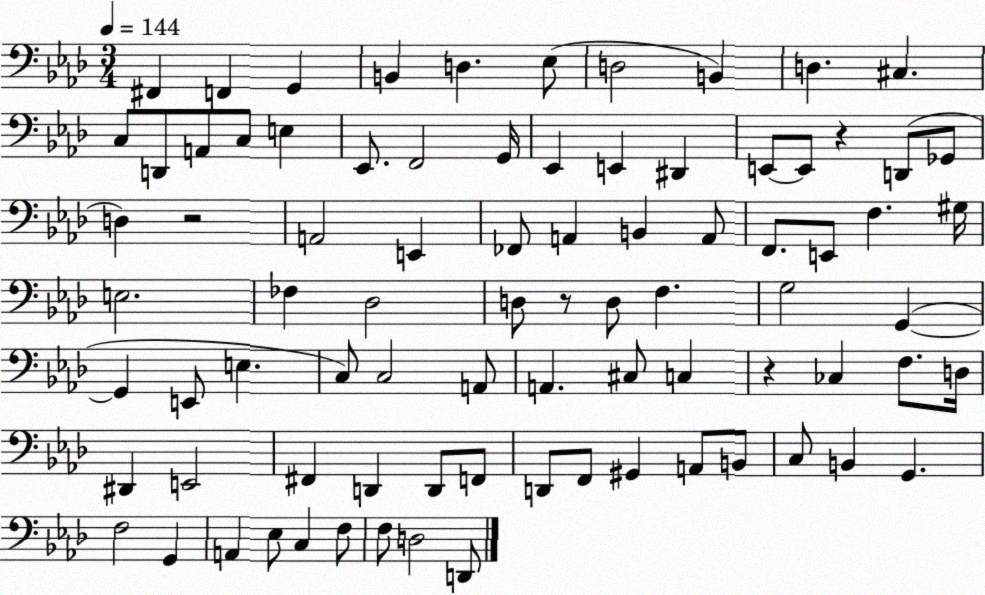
X:1
T:
M:3/4
L:1/8
Q:1/4=144
K:Ab clef=bass
^F,,2 =F,,2 G,,2 | =B,,2 =D,3 (E, | =D,4 =B,,2) | =D,3 ^C,3 |
C, =D,, =A,, C, =E,2 | E,,3/2 F,,4 G,,/2 | E,,2 =E,,2 ^D,,2 | =E,,- =E,, z2 (=D,, _G,, |
=D,2) z4 | =A,,4 =E,,2 | _F,, =A,,2 =B,,2 =A,, | F,,3/2 =E,, F,3 ^G,/2 |
=E,6 | _F,2 D,4 | =D, z =D, F,3 | G,4 (G,,2- |
G,,2 =E,, =E,3 | C,) C,4 =A,, | =A,,3 ^C, =C,2 | z2 _C,2 F,3/2 =D,/2 |
^D,,2 =E,,4 | ^F,,2 =D,,2 =D,, =F,, | =D,, F,, ^G,,2 =A,, =B,, | C, =B,,2 G,,3 |
F,4 G,,2 | =A,,2 E, C,2 F, | F, =D,4 =D,, |]